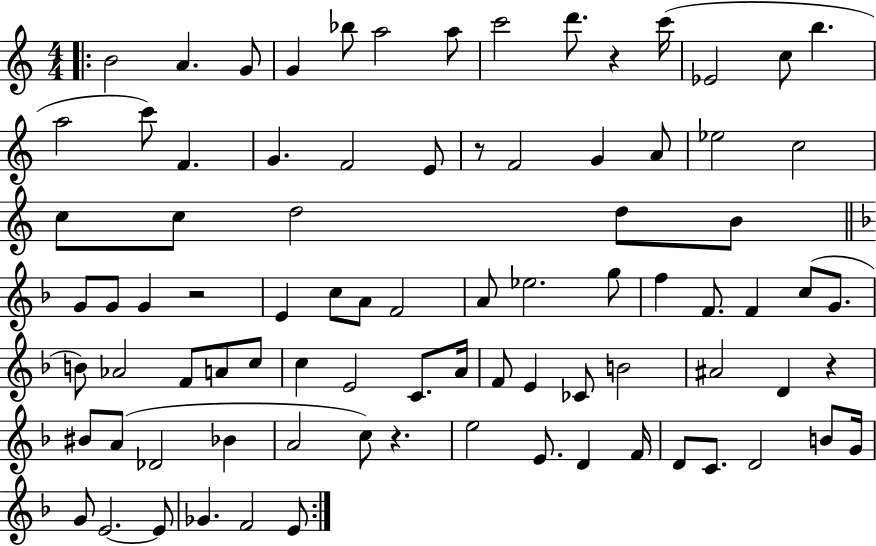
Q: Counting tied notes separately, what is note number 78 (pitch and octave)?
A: Gb4